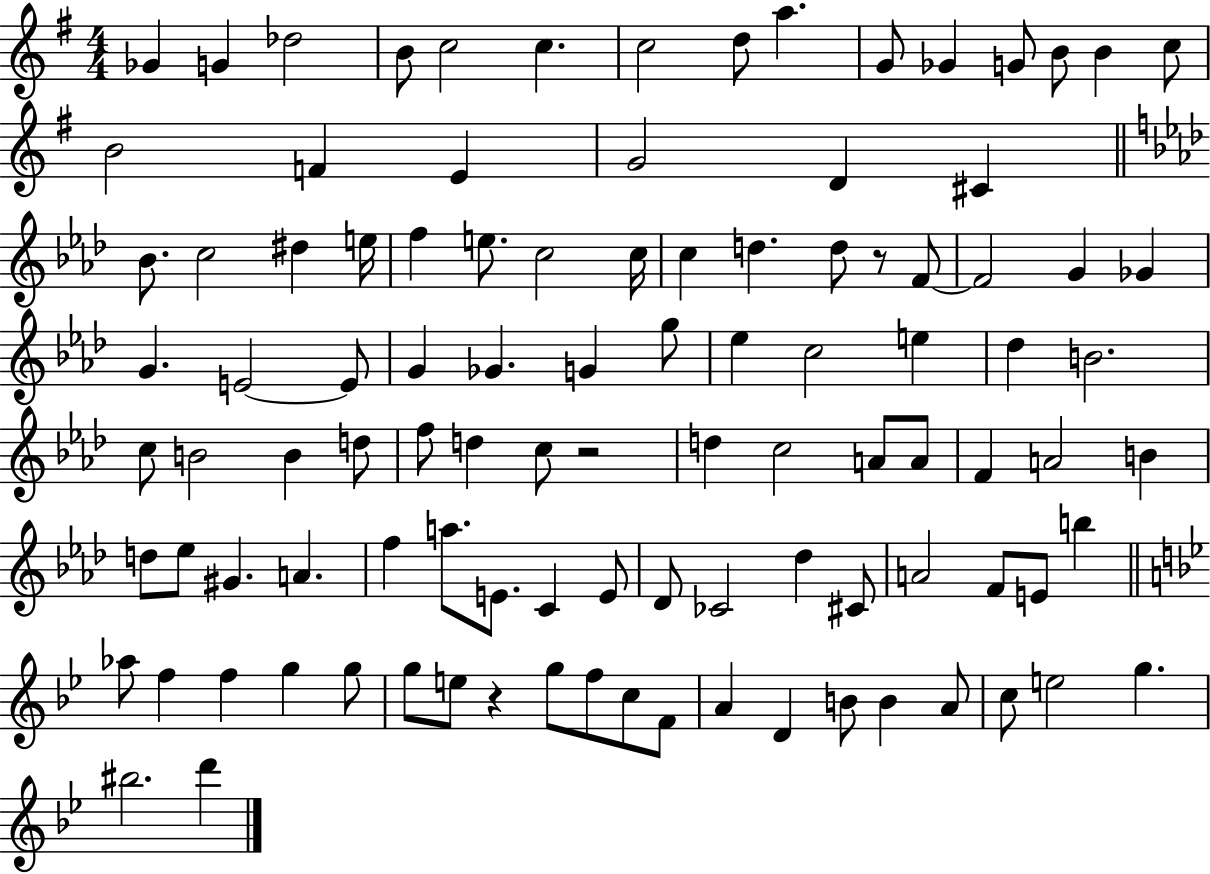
X:1
T:
M:4/4
L:1/8
K:G
_G2 =G2 _d4 | B c4 c3 | c4 d a3 | G _G2 =G B B2 c |
B4 =F2 E2 | G4 D2 ^C2 ||
K:Ab
B3/2 c4 ^d2 =e/2 | f2 =e3/2 c4 c/2 | c2 =d3 =d z F- | F4 G2 _G2 |
G3 =E4- =E | G2 _G3 =G2 =g | e2 c4 =e2 | d2 =B6 |
c =B4 =B2 =d | f =d2 c z4 | =d2 c4 =A =A | F2 =A4 =B2 |
=d e ^G3 =A3 | f2 =a3/2 =E3/2 C2 =E | D _C4 d2 ^C | =A4 F =E =b2 ||
K:Bb
_a f2 f2 g2 g | g =e z2 g f c F | A2 D2 =B =B2 A | c =e4 g3 |
^b6 d'2 |]